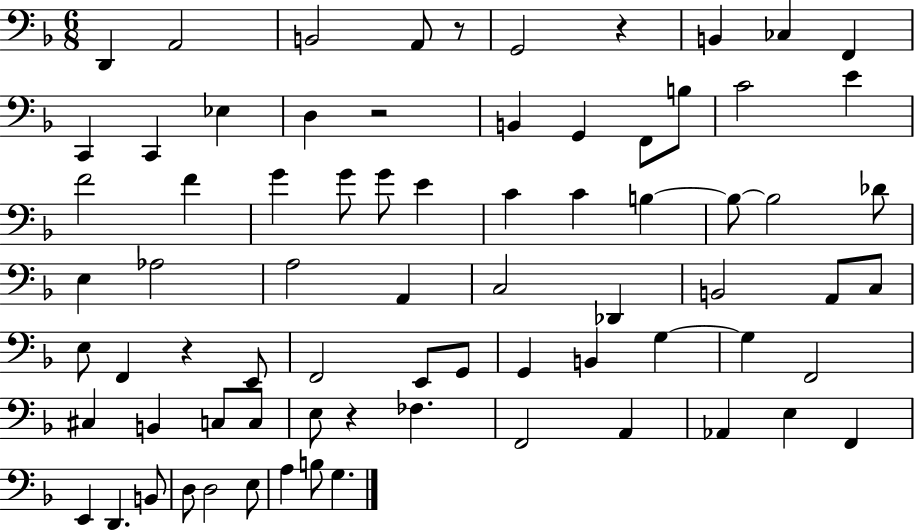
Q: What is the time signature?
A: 6/8